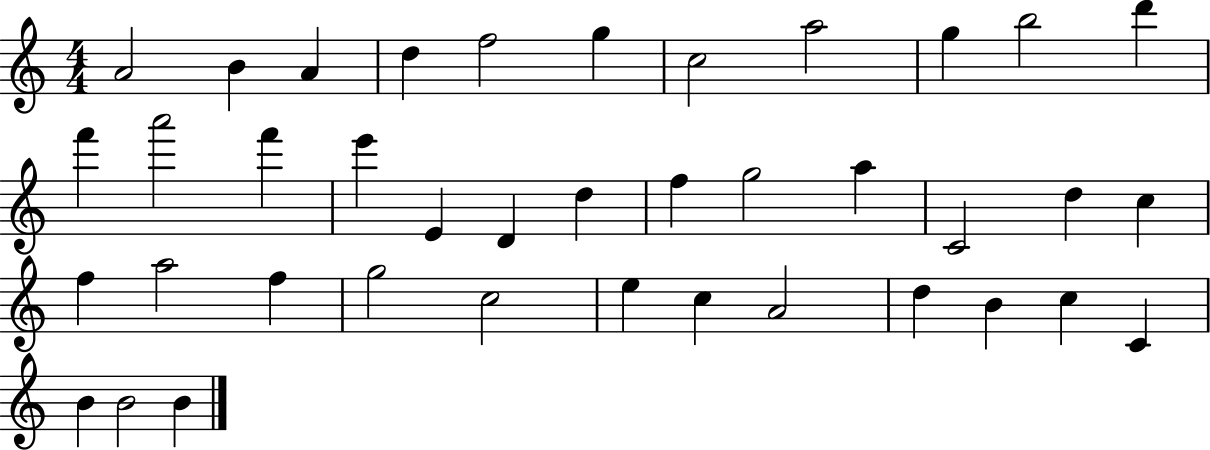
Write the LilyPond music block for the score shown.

{
  \clef treble
  \numericTimeSignature
  \time 4/4
  \key c \major
  a'2 b'4 a'4 | d''4 f''2 g''4 | c''2 a''2 | g''4 b''2 d'''4 | \break f'''4 a'''2 f'''4 | e'''4 e'4 d'4 d''4 | f''4 g''2 a''4 | c'2 d''4 c''4 | \break f''4 a''2 f''4 | g''2 c''2 | e''4 c''4 a'2 | d''4 b'4 c''4 c'4 | \break b'4 b'2 b'4 | \bar "|."
}